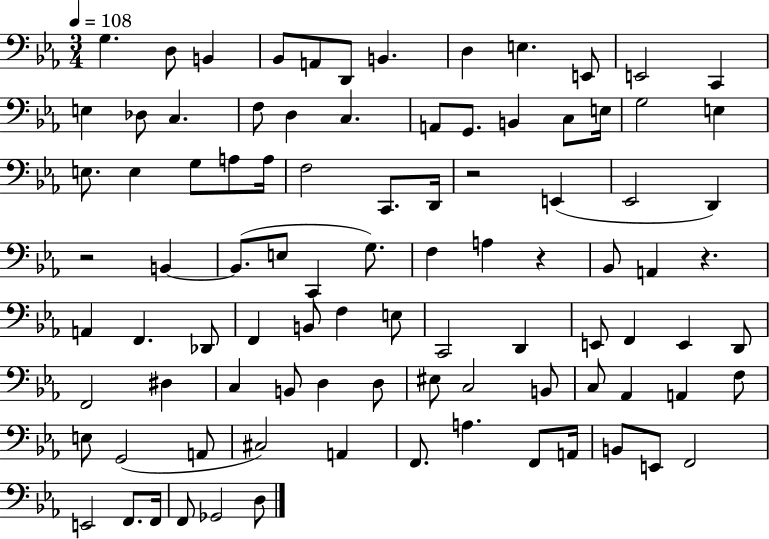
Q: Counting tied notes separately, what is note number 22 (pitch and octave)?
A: C3